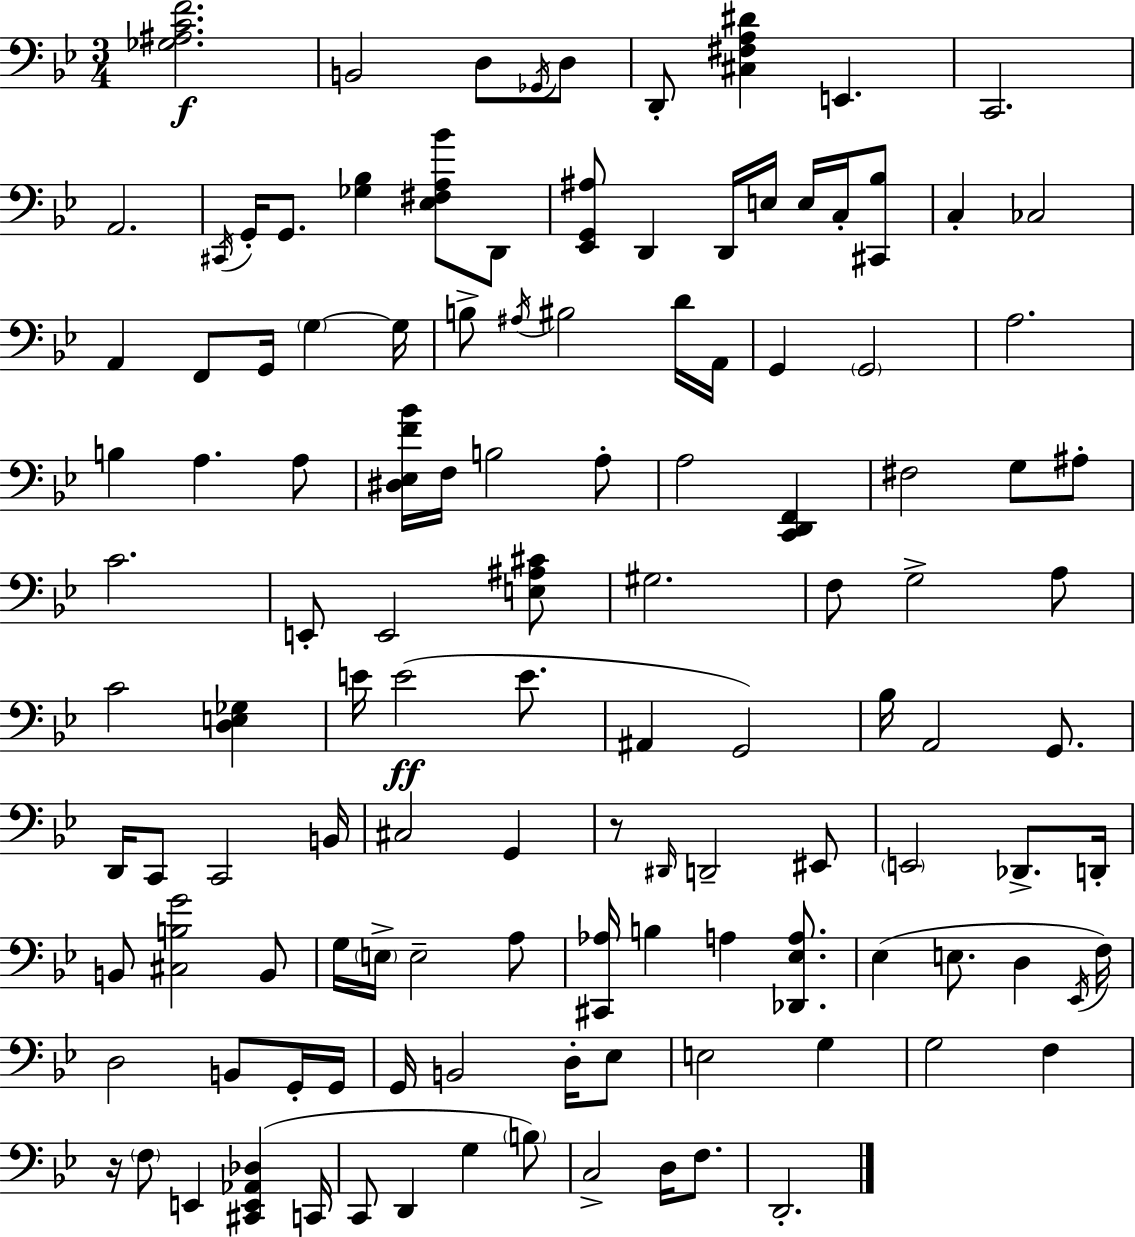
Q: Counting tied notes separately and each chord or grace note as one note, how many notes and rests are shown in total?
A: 122